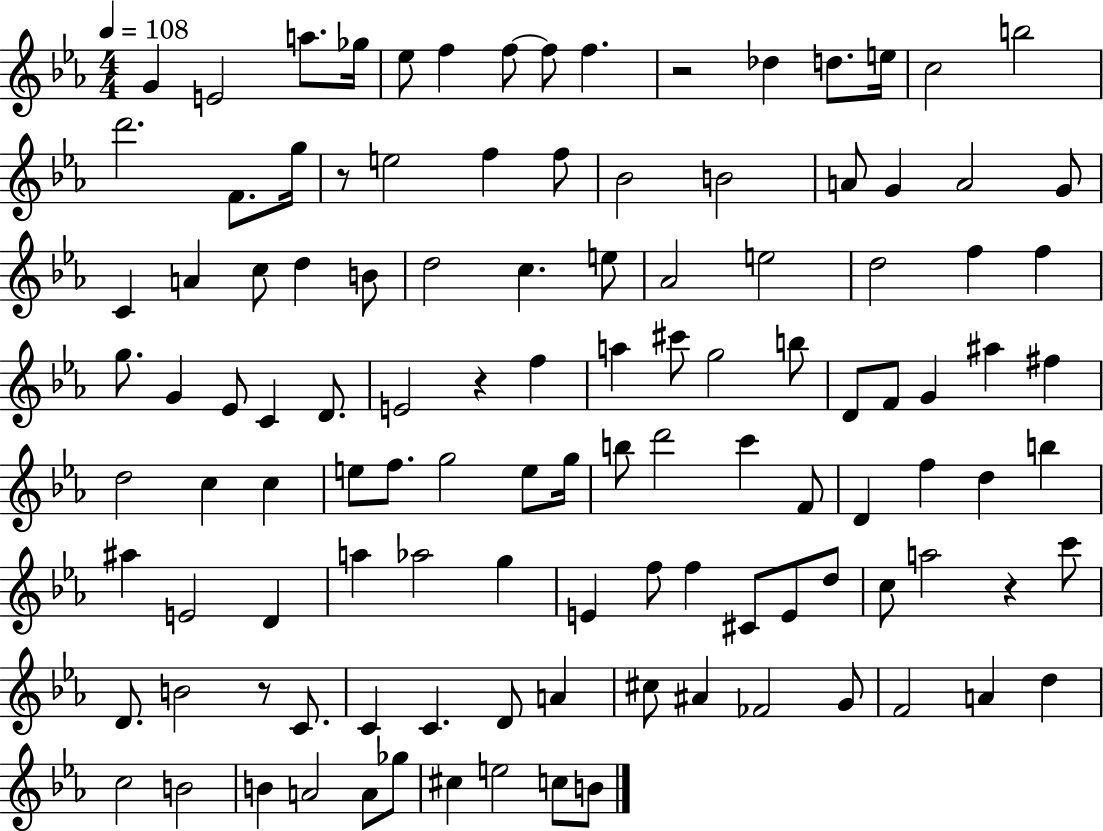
X:1
T:
M:4/4
L:1/8
Q:1/4=108
K:Eb
G2 =E4 =a3/2 _g/2 | e f2 f- f f3 | z4 _d2 =d3/2 =e/2 | c4 =b4 |
d'6 F3/2 g/2 | z =e4 f2 f | B4 =B4 | =A G2 =A4 G |
C2 =A2 c d2 =B | d4 c3 =e | A4 =e4 | d4 f2 f2 |
g3/2 G2 E C2 D3/2 | =E4 z2 f2 | =a2 ^c' g4 =b | D F G2 ^a2 ^f2 |
d4 c2 c2 | =e f3/2 g4 =e g/2 | =b d'4 c'2 F | D2 f2 d2 =b2 |
^a2 =E4 D2 | =a2 _a4 g2 | =E2 f f2 ^C =E d | c =a4 z2 c' |
D3/2 =B4 z C3/2 | C2 C3 D =A2 | ^c ^A2 _F4 G | F4 =A2 d2 |
c4 =B4 | =B2 =A4 =A _g | ^c2 =e4 =c =B |]